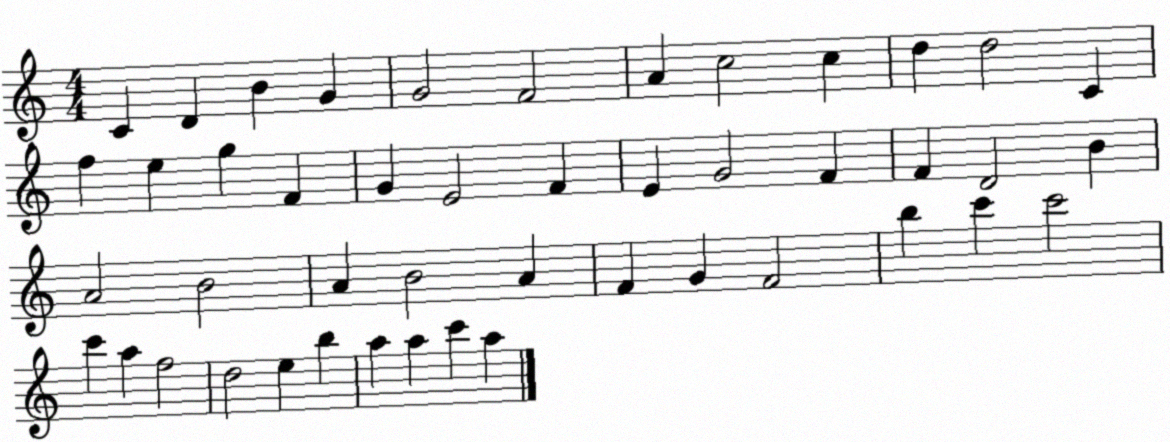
X:1
T:
M:4/4
L:1/8
K:C
C2 D2 B2 G2 | G4 F4 | A2 c4 c2 | d2 d4 C2 |
f2 e2 g2 F2 | G2 E4 F2 | E2 G4 F2 | F2 D4 B2 |
A4 B4 | A2 B4 A2 | F2 G2 F4 | b2 c'2 c'4 |
c'2 a2 f4 | d4 e2 b2 | a2 a2 c'2 a2 |]